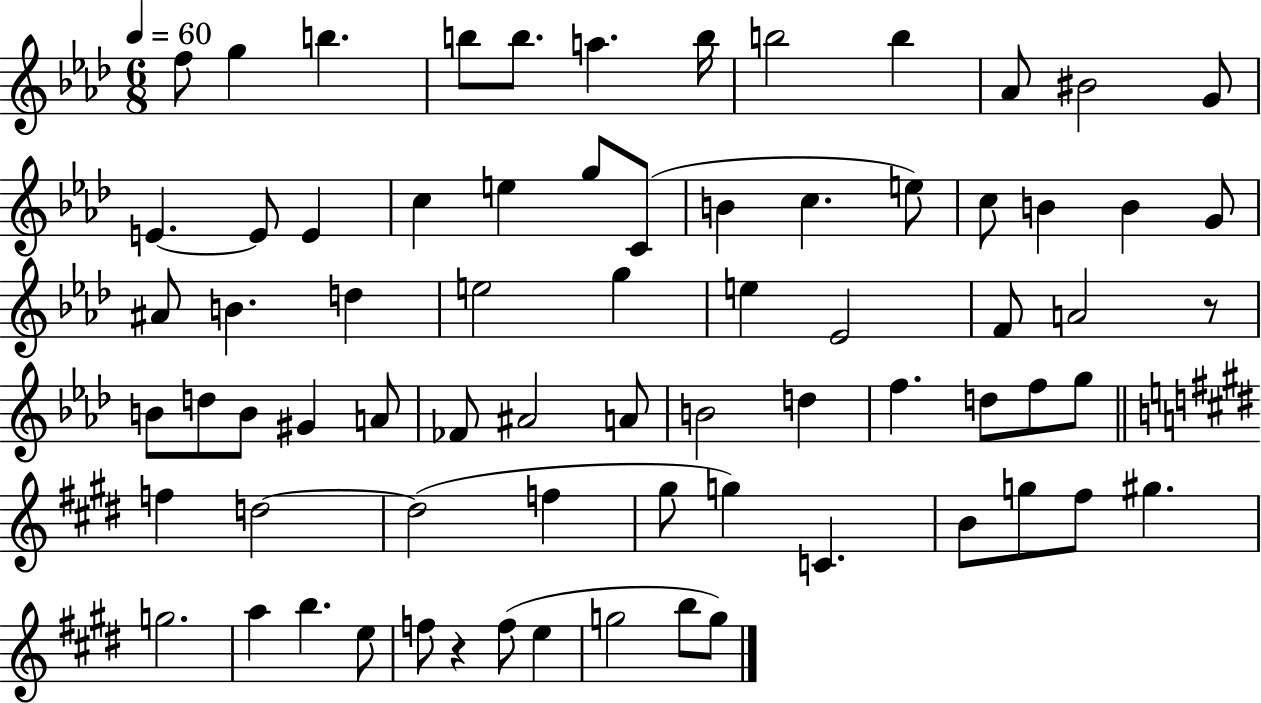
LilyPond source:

{
  \clef treble
  \numericTimeSignature
  \time 6/8
  \key aes \major
  \tempo 4 = 60
  f''8 g''4 b''4. | b''8 b''8. a''4. b''16 | b''2 b''4 | aes'8 bis'2 g'8 | \break e'4.~ e'8 e'4 | c''4 e''4 g''8 c'8( | b'4 c''4. e''8) | c''8 b'4 b'4 g'8 | \break ais'8 b'4. d''4 | e''2 g''4 | e''4 ees'2 | f'8 a'2 r8 | \break b'8 d''8 b'8 gis'4 a'8 | fes'8 ais'2 a'8 | b'2 d''4 | f''4. d''8 f''8 g''8 | \break \bar "||" \break \key e \major f''4 d''2~ | d''2( f''4 | gis''8 g''4) c'4. | b'8 g''8 fis''8 gis''4. | \break g''2. | a''4 b''4. e''8 | f''8 r4 f''8( e''4 | g''2 b''8 g''8) | \break \bar "|."
}